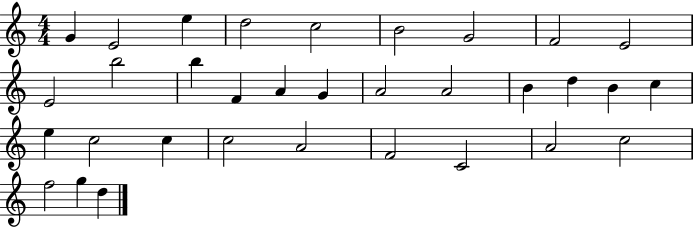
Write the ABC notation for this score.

X:1
T:
M:4/4
L:1/8
K:C
G2 E4 e2 | d4 c4 | B4 G4 | F4 E4 |
E4 b4 | b2 F2 A2 G2 | A4 A4 | B2 d2 B2 c2 |
e2 c4 c2 | c4 A4 | F4 C4 | A4 c4 |
f4 g2 d2 |]